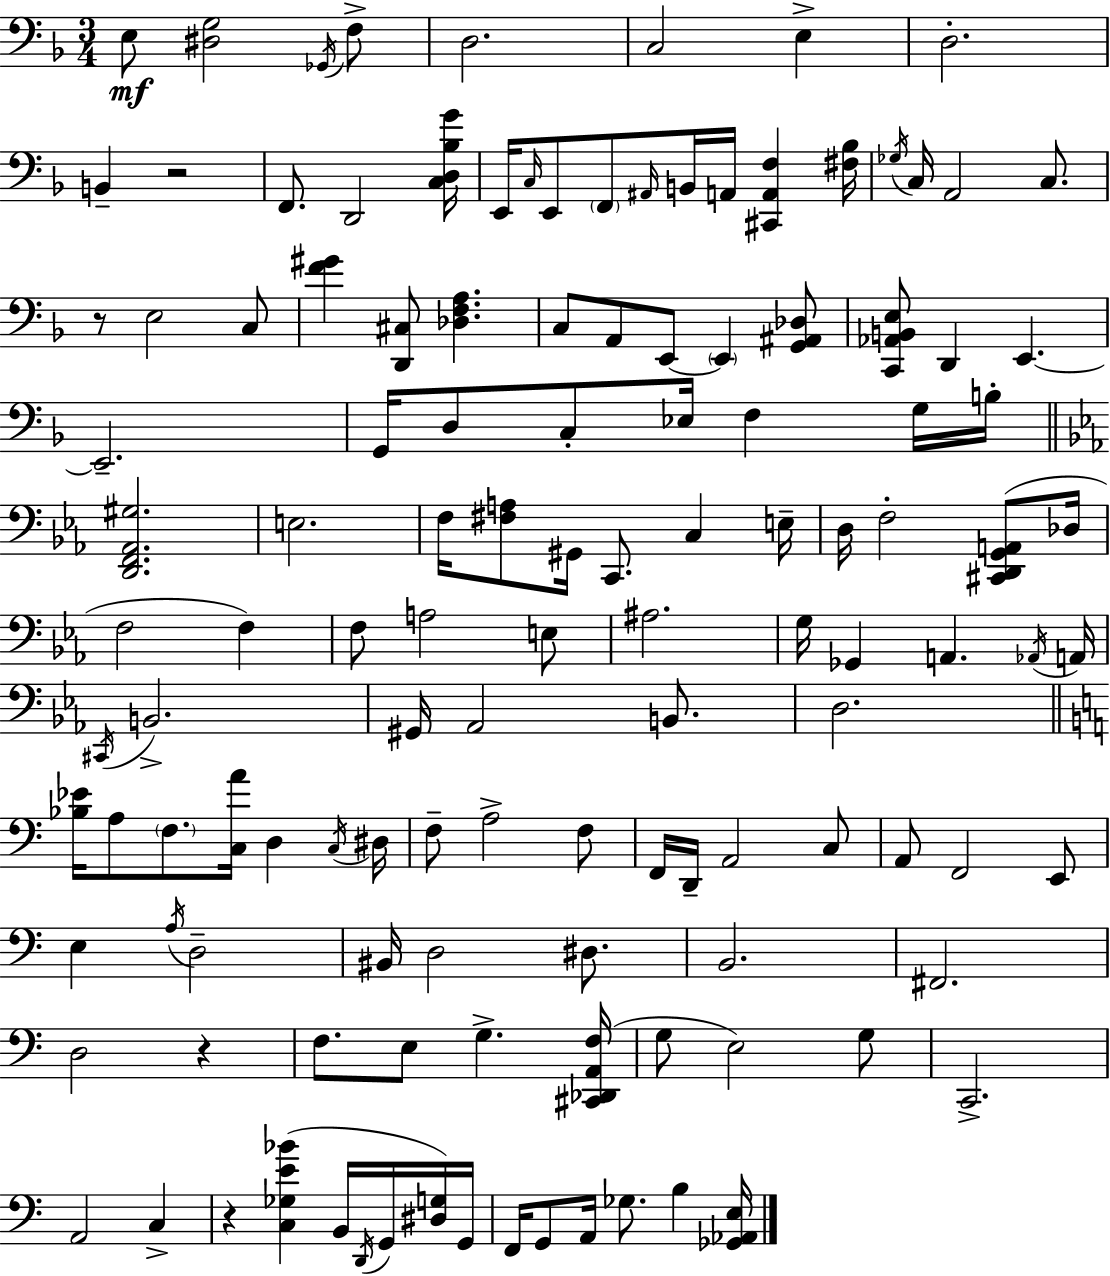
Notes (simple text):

E3/e [D#3,G3]/h {Gb2/s} F3/e D3/h. C3/h E3/q D3/h. B2/q R/h F2/e. D2/h [C3,D3,Bb3,G4]/s E2/s {C3/s} E2/e F2/e {A#2/s} B2/s A2/s [C#2,A2,F3]/q [F#3,Bb3]/s {Gb3/s} C3/s A2/h C3/e. R/e E3/h C3/e [F4,G#4]/q [D2,C#3]/e [Db3,F3,A3]/q. C3/e A2/e E2/e E2/q [G2,A#2,Db3]/e [C2,Ab2,B2,E3]/e D2/q E2/q. E2/h. G2/s D3/e C3/e Eb3/s F3/q G3/s B3/s [D2,F2,Ab2,G#3]/h. E3/h. F3/s [F#3,A3]/e G#2/s C2/e. C3/q E3/s D3/s F3/h [C#2,D2,G2,A2]/e Db3/s F3/h F3/q F3/e A3/h E3/e A#3/h. G3/s Gb2/q A2/q. {Ab2/s} A2/s {C#2/s} B2/h. G#2/s Ab2/h B2/e. D3/h. [Bb3,Eb4]/s A3/e F3/e. [C3,A4]/s D3/q {C3/s} D#3/s F3/e A3/h F3/e F2/s D2/s A2/h C3/e A2/e F2/h E2/e E3/q {A3/s} D3/h B#2/s D3/h D#3/e. B2/h. F#2/h. D3/h R/q F3/e. E3/e G3/q. [C#2,Db2,A2,F3]/s G3/e E3/h G3/e C2/h. A2/h C3/q R/q [C3,Gb3,E4,Bb4]/q B2/s {D2/s} G2/s [D#3,G3]/s G2/s F2/s G2/e A2/s Gb3/e. B3/q [Gb2,Ab2,E3]/s